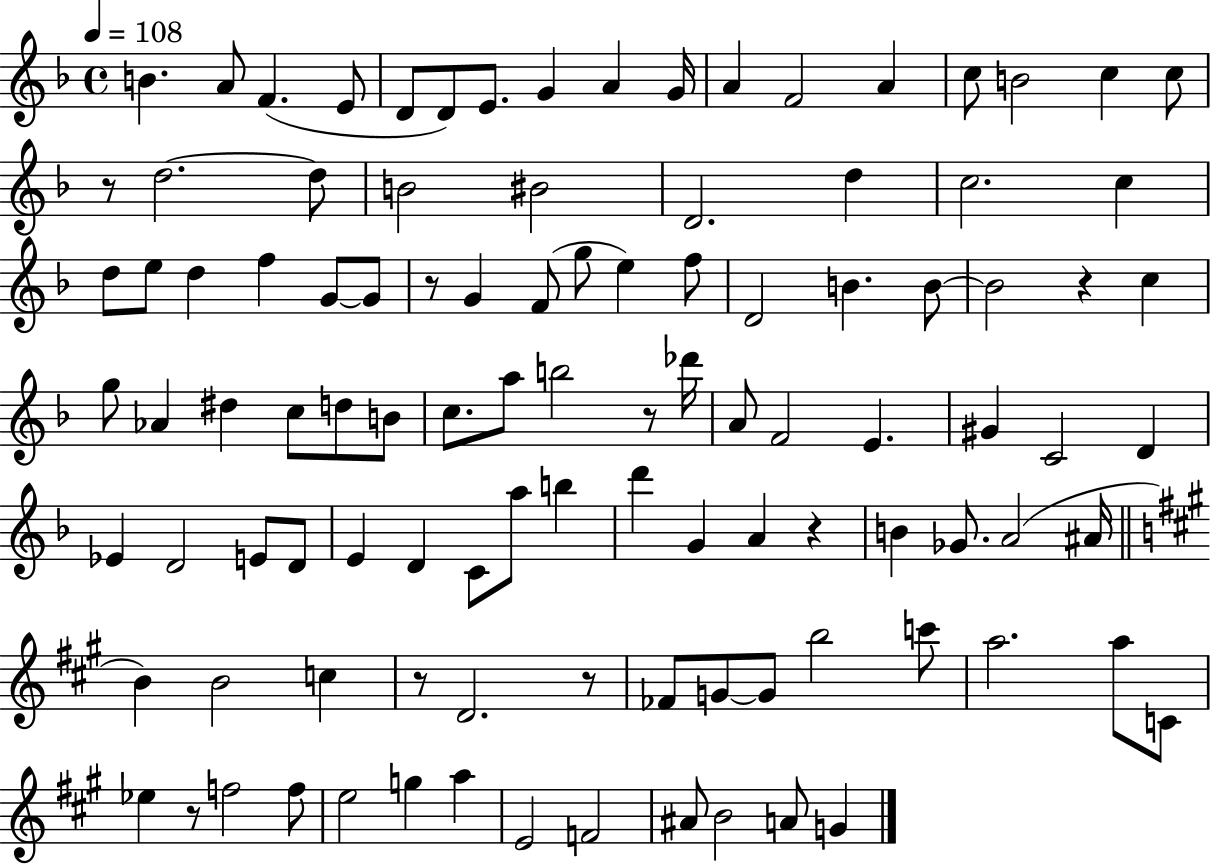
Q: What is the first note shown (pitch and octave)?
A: B4